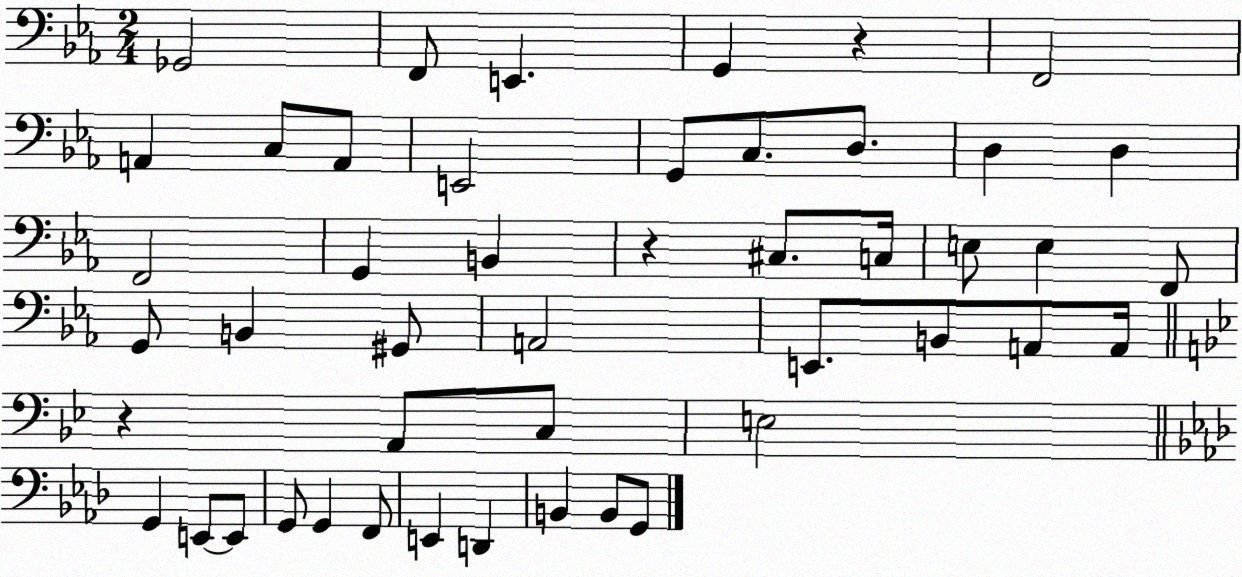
X:1
T:
M:2/4
L:1/8
K:Eb clef=bass
_G,,4 | F,, =E,,3 | G,,2 z2 | F,,4 |
=A,,2 C, =A,, | =E,,4 | G,, C,3/2 D,3/2 | D,2 D,2 |
F,,4 | G,,2 =B,,2 | z2 ^C,3/2 =C,/2 | =E, =E,2 F,, |
G,, =B,,2 ^G,, | =A,,4 | =E,,3/2 =B,, =A,, =A,,/2 ||
K:Gm clef=bass
z2 A,, C, | =E,4 ||
K:Ab clef=bass
G,,2 =E,,- =E,, | G,, G,,2 F,, | =E,,2 =D,,2 | =B,,2 =B,, G,, |]